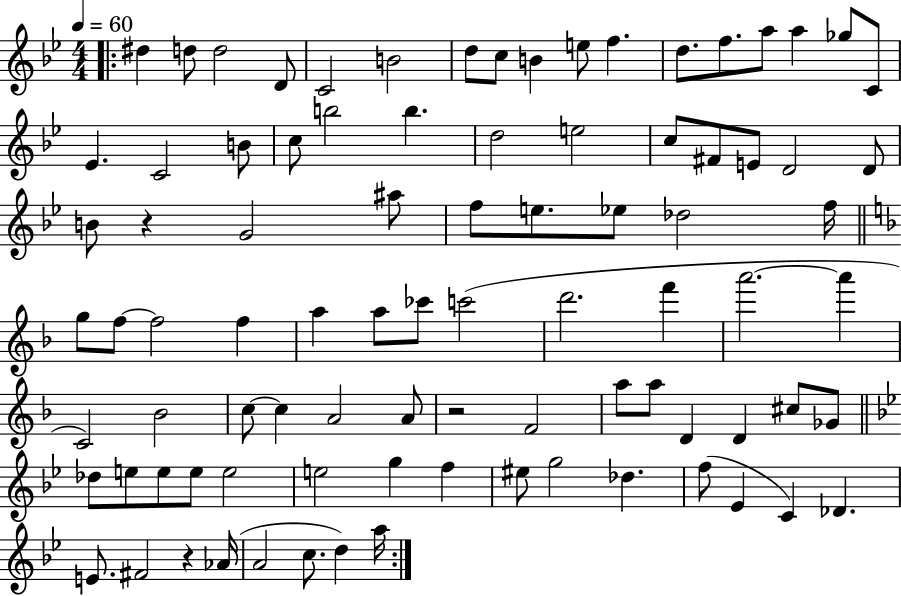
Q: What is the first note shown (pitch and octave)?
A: D#5